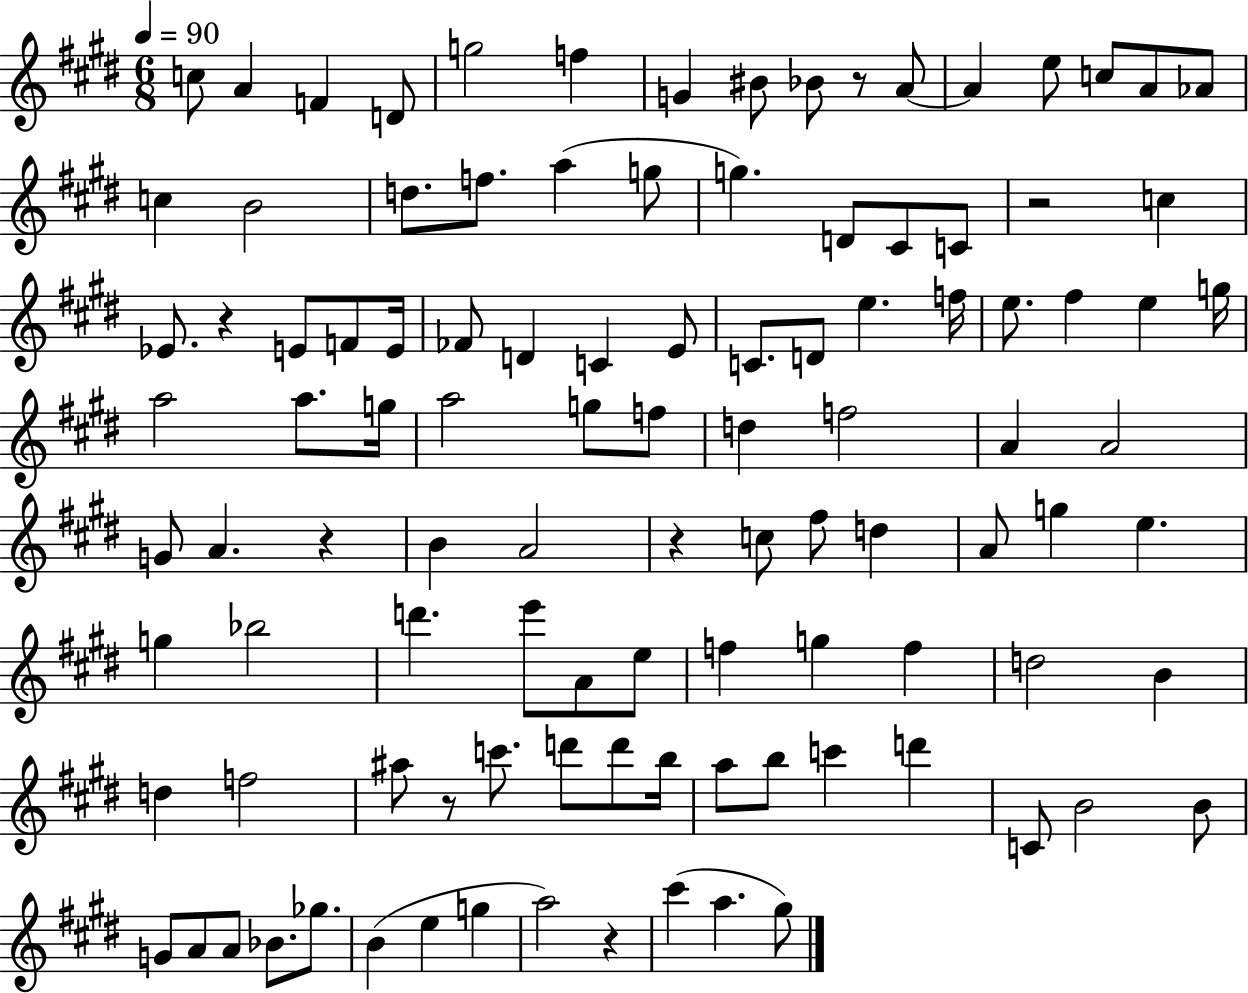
{
  \clef treble
  \numericTimeSignature
  \time 6/8
  \key e \major
  \tempo 4 = 90
  c''8 a'4 f'4 d'8 | g''2 f''4 | g'4 bis'8 bes'8 r8 a'8~ | a'4 e''8 c''8 a'8 aes'8 | \break c''4 b'2 | d''8. f''8. a''4( g''8 | g''4.) d'8 cis'8 c'8 | r2 c''4 | \break ees'8. r4 e'8 f'8 e'16 | fes'8 d'4 c'4 e'8 | c'8. d'8 e''4. f''16 | e''8. fis''4 e''4 g''16 | \break a''2 a''8. g''16 | a''2 g''8 f''8 | d''4 f''2 | a'4 a'2 | \break g'8 a'4. r4 | b'4 a'2 | r4 c''8 fis''8 d''4 | a'8 g''4 e''4. | \break g''4 bes''2 | d'''4. e'''8 a'8 e''8 | f''4 g''4 f''4 | d''2 b'4 | \break d''4 f''2 | ais''8 r8 c'''8. d'''8 d'''8 b''16 | a''8 b''8 c'''4 d'''4 | c'8 b'2 b'8 | \break g'8 a'8 a'8 bes'8. ges''8. | b'4( e''4 g''4 | a''2) r4 | cis'''4( a''4. gis''8) | \break \bar "|."
}